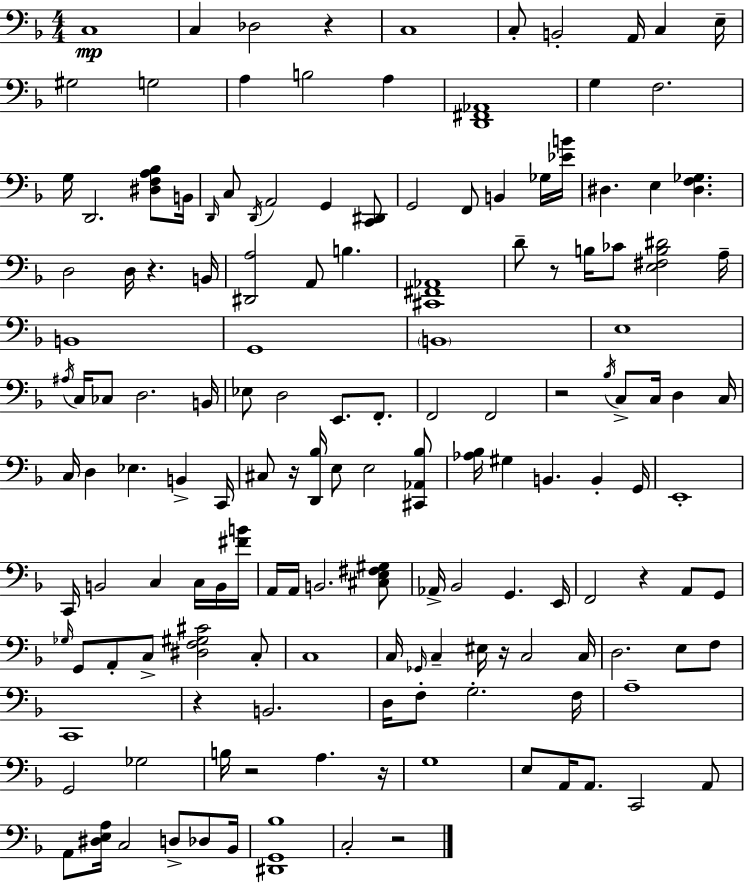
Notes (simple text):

C3/w C3/q Db3/h R/q C3/w C3/e B2/h A2/s C3/q E3/s G#3/h G3/h A3/q B3/h A3/q [D2,F#2,Ab2]/w G3/q F3/h. G3/s D2/h. [D#3,F3,A3,Bb3]/e B2/s {D2/s} C3/e {D2/s} A2/h G2/q [C2,D#2]/e G2/h F2/e B2/q Gb3/s [Eb4,B4]/s D#3/q. E3/q [D#3,F3,Gb3]/q. D3/h D3/s R/q. B2/s [D#2,A3]/h A2/e B3/q. [C#2,F#2,Ab2]/w D4/e R/e B3/s Cb4/e [E3,F#3,B3,D#4]/h A3/s B2/w G2/w B2/w E3/w {A#3/s} C3/s Cb3/e D3/h. B2/s Eb3/e D3/h E2/e. F2/e. F2/h F2/h R/h {Bb3/s} C3/e C3/s D3/q C3/s C3/s D3/q Eb3/q. B2/q C2/s C#3/e R/s [D2,Bb3]/s E3/e E3/h [C#2,Ab2,Bb3]/e [Ab3,Bb3]/s G#3/q B2/q. B2/q G2/s E2/w C2/s B2/h C3/q C3/s B2/s [F#4,B4]/s A2/s A2/s B2/h. [C#3,E3,F#3,G#3]/e Ab2/s Bb2/h G2/q. E2/s F2/h R/q A2/e G2/e {Gb3/s} G2/e A2/e C3/e [D#3,F3,G#3,C#4]/h C3/e C3/w C3/s {Gb2/s} C3/q E#3/s R/s C3/h C3/s D3/h. E3/e F3/e C2/w R/q B2/h. D3/s F3/e G3/h. F3/s A3/w G2/h Gb3/h B3/s R/h A3/q. R/s G3/w E3/e A2/s A2/e. C2/h A2/e A2/e [D#3,E3,A3]/s C3/h D3/e Db3/e Bb2/s [D#2,G2,Bb3]/w C3/h R/h